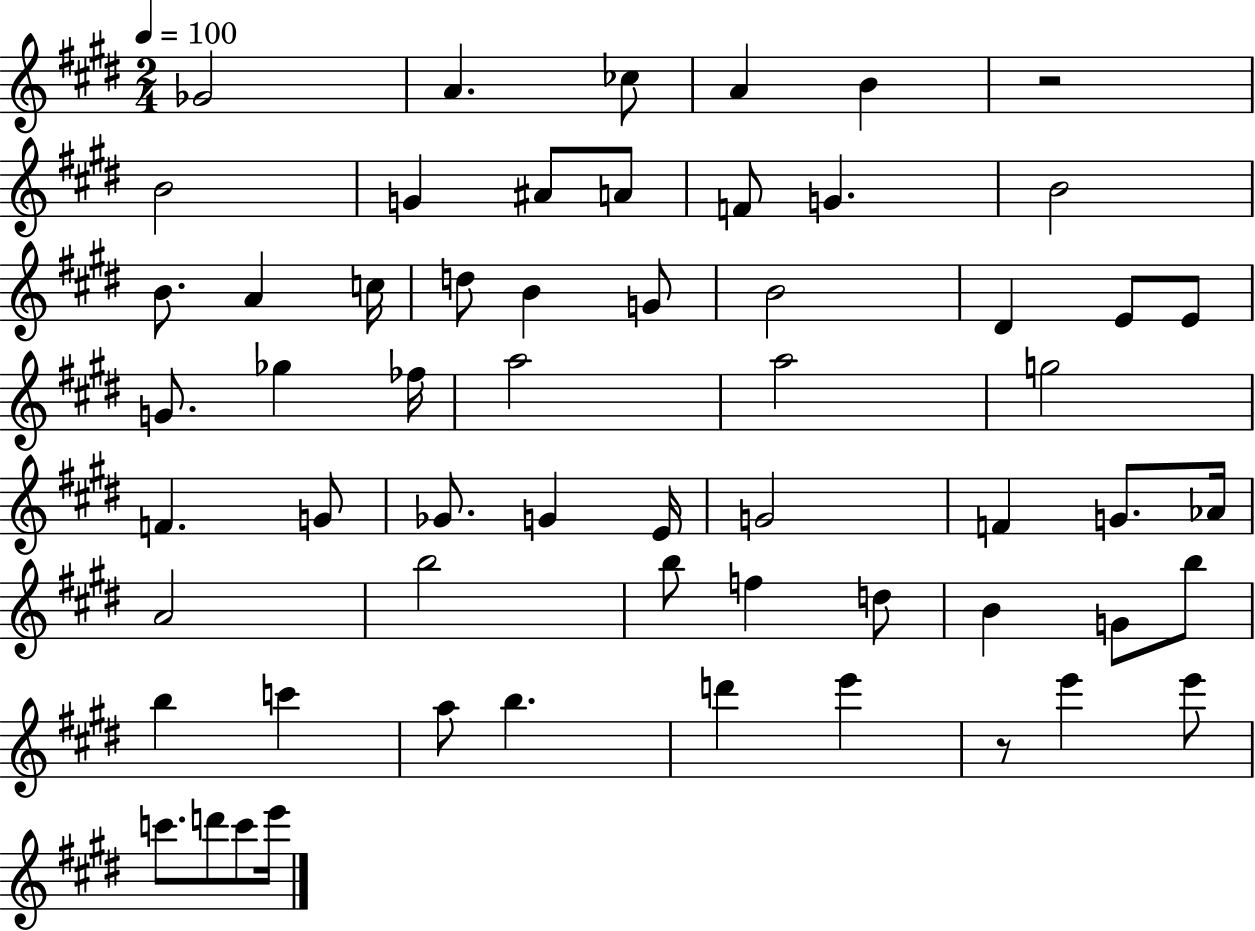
{
  \clef treble
  \numericTimeSignature
  \time 2/4
  \key e \major
  \tempo 4 = 100
  ges'2 | a'4. ces''8 | a'4 b'4 | r2 | \break b'2 | g'4 ais'8 a'8 | f'8 g'4. | b'2 | \break b'8. a'4 c''16 | d''8 b'4 g'8 | b'2 | dis'4 e'8 e'8 | \break g'8. ges''4 fes''16 | a''2 | a''2 | g''2 | \break f'4. g'8 | ges'8. g'4 e'16 | g'2 | f'4 g'8. aes'16 | \break a'2 | b''2 | b''8 f''4 d''8 | b'4 g'8 b''8 | \break b''4 c'''4 | a''8 b''4. | d'''4 e'''4 | r8 e'''4 e'''8 | \break c'''8. d'''8 c'''8 e'''16 | \bar "|."
}